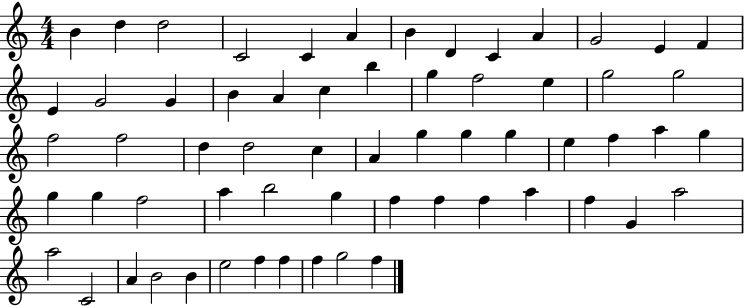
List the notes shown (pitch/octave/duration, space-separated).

B4/q D5/q D5/h C4/h C4/q A4/q B4/q D4/q C4/q A4/q G4/h E4/q F4/q E4/q G4/h G4/q B4/q A4/q C5/q B5/q G5/q F5/h E5/q G5/h G5/h F5/h F5/h D5/q D5/h C5/q A4/q G5/q G5/q G5/q E5/q F5/q A5/q G5/q G5/q G5/q F5/h A5/q B5/h G5/q F5/q F5/q F5/q A5/q F5/q G4/q A5/h A5/h C4/h A4/q B4/h B4/q E5/h F5/q F5/q F5/q G5/h F5/q